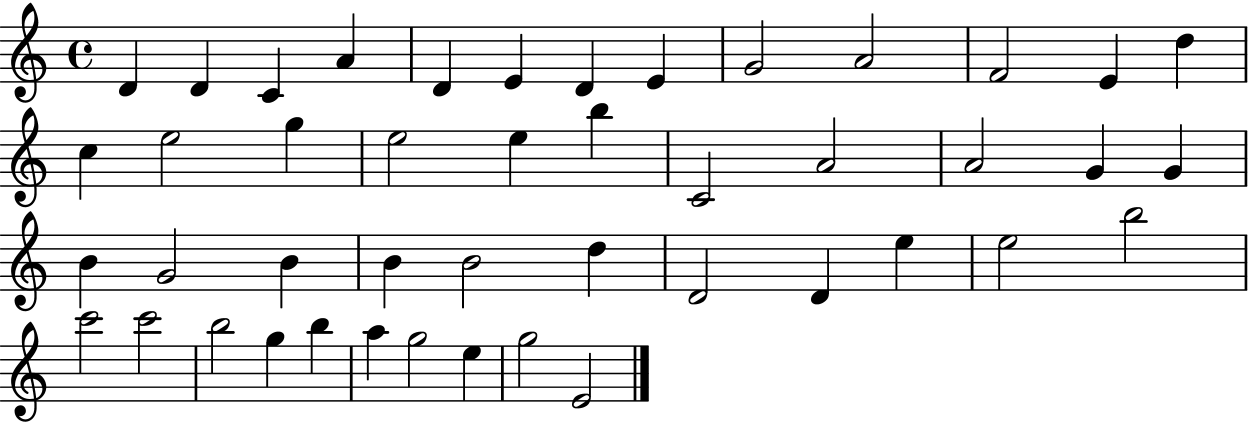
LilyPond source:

{
  \clef treble
  \time 4/4
  \defaultTimeSignature
  \key c \major
  d'4 d'4 c'4 a'4 | d'4 e'4 d'4 e'4 | g'2 a'2 | f'2 e'4 d''4 | \break c''4 e''2 g''4 | e''2 e''4 b''4 | c'2 a'2 | a'2 g'4 g'4 | \break b'4 g'2 b'4 | b'4 b'2 d''4 | d'2 d'4 e''4 | e''2 b''2 | \break c'''2 c'''2 | b''2 g''4 b''4 | a''4 g''2 e''4 | g''2 e'2 | \break \bar "|."
}